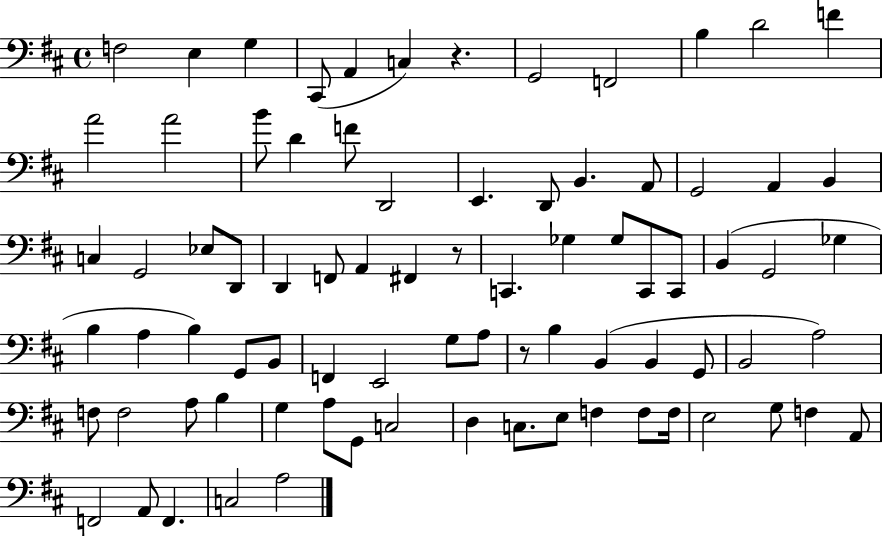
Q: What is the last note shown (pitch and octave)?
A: A3